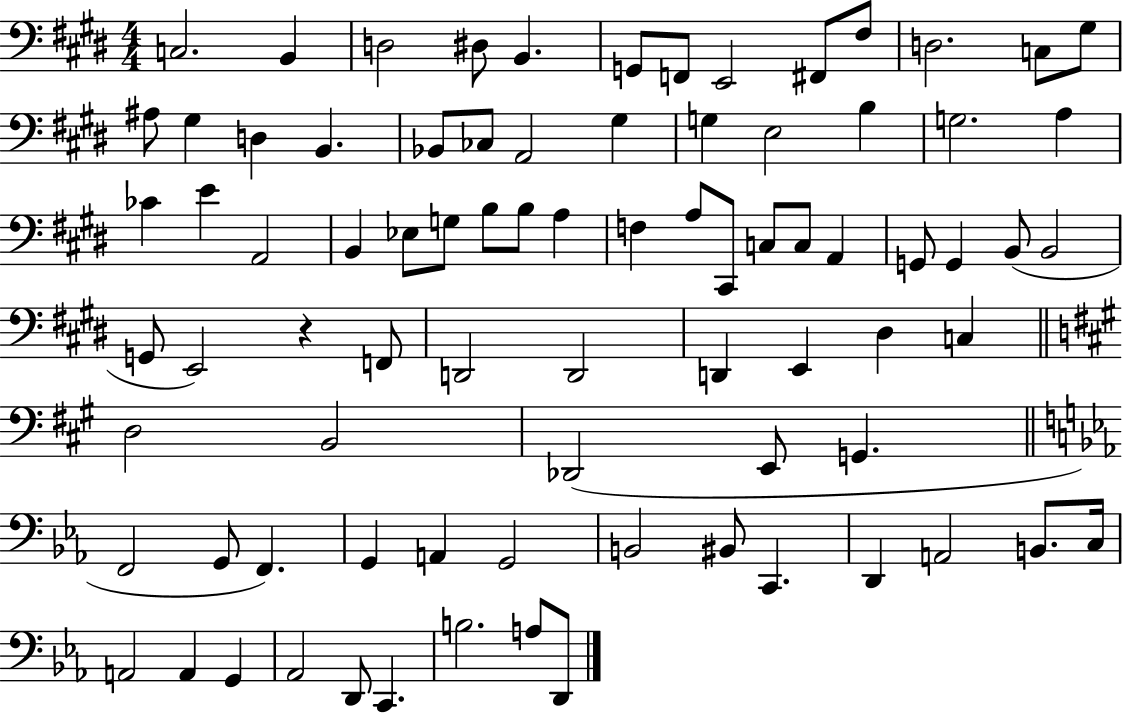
{
  \clef bass
  \numericTimeSignature
  \time 4/4
  \key e \major
  c2. b,4 | d2 dis8 b,4. | g,8 f,8 e,2 fis,8 fis8 | d2. c8 gis8 | \break ais8 gis4 d4 b,4. | bes,8 ces8 a,2 gis4 | g4 e2 b4 | g2. a4 | \break ces'4 e'4 a,2 | b,4 ees8 g8 b8 b8 a4 | f4 a8 cis,8 c8 c8 a,4 | g,8 g,4 b,8( b,2 | \break g,8 e,2) r4 f,8 | d,2 d,2 | d,4 e,4 dis4 c4 | \bar "||" \break \key a \major d2 b,2 | des,2( e,8 g,4. | \bar "||" \break \key ees \major f,2 g,8 f,4.) | g,4 a,4 g,2 | b,2 bis,8 c,4. | d,4 a,2 b,8. c16 | \break a,2 a,4 g,4 | aes,2 d,8 c,4. | b2. a8 d,8 | \bar "|."
}